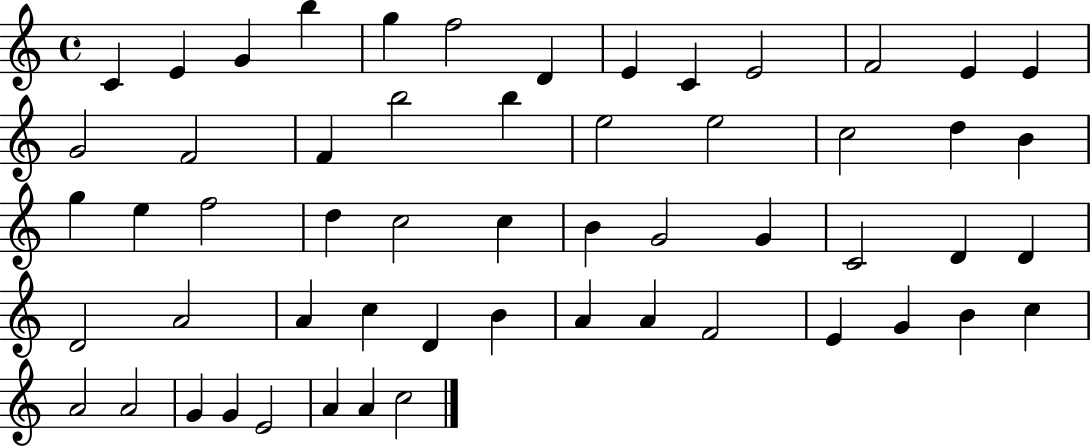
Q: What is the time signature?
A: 4/4